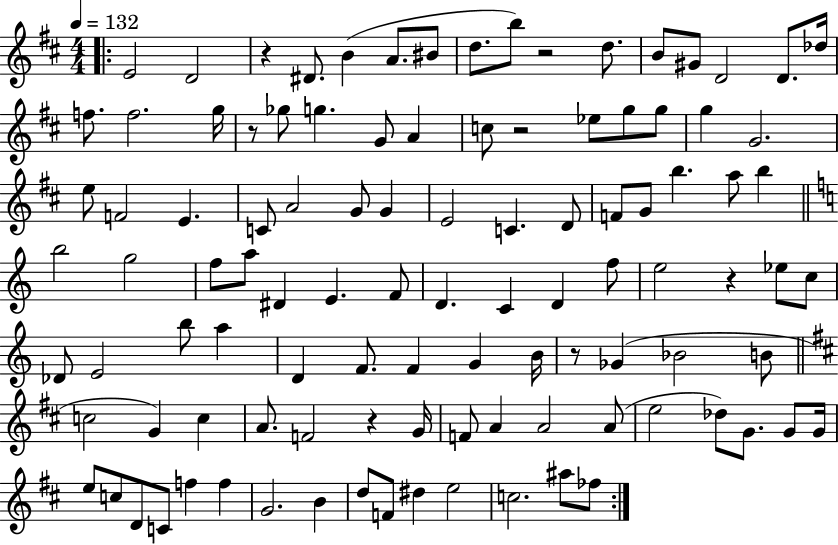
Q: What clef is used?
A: treble